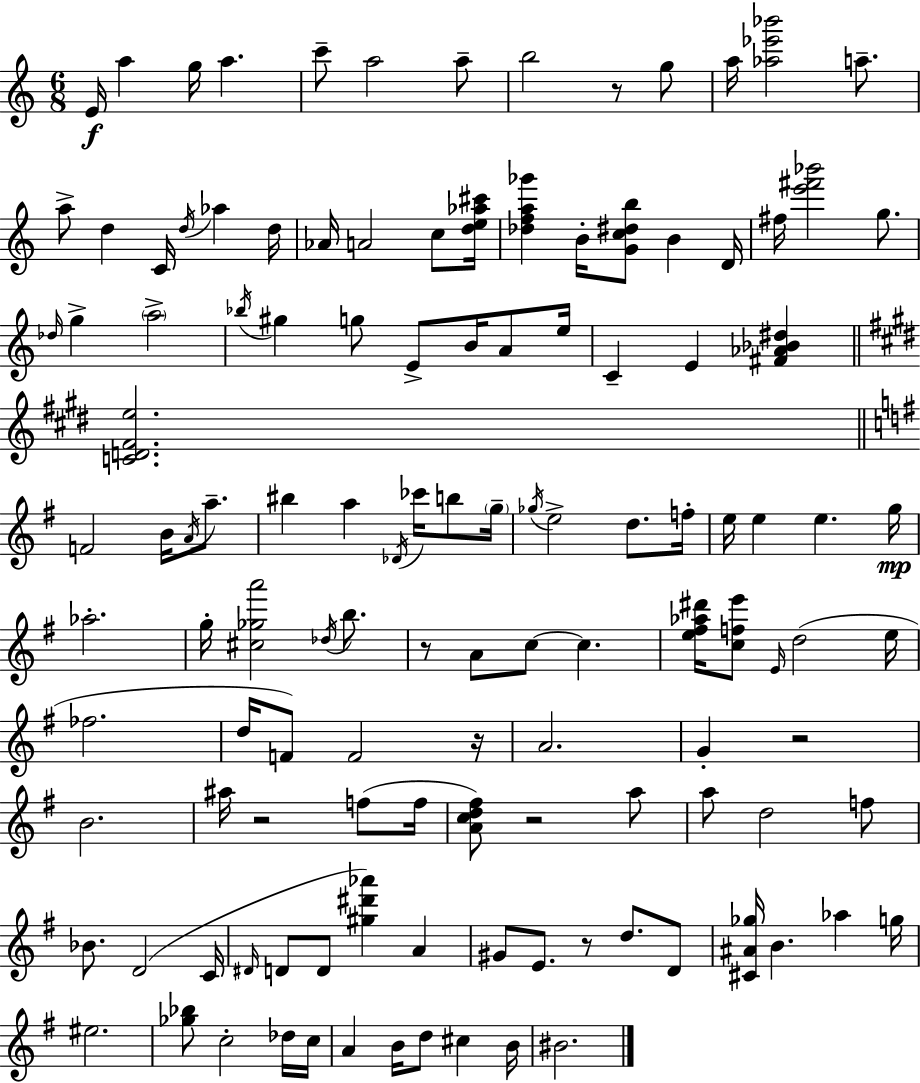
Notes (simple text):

E4/s A5/q G5/s A5/q. C6/e A5/h A5/e B5/h R/e G5/e A5/s [Ab5,Eb6,Bb6]/h A5/e. A5/e D5/q C4/s {D5/s} Ab5/q D5/s Ab4/s A4/h C5/e [D5,E5,Ab5,C#6]/s [Db5,F5,A5,Gb6]/q B4/s [G4,C5,D#5,B5]/e B4/q D4/s F#5/s [E6,F#6,Bb6]/h G5/e. {Db5/s} G5/q A5/h {Bb5/s} G#5/q G5/e E4/e B4/s A4/e E5/s C4/q E4/q [F#4,Ab4,Bb4,D#5]/q [C4,D4,F#4,E5]/h. F4/h B4/s {A4/s} A5/e. B#5/q A5/q {Db4/s} Cb6/s B5/e G5/s {Gb5/s} E5/h D5/e. F5/s E5/s E5/q E5/q. G5/s Ab5/h. G5/s [C#5,Gb5,A6]/h {Db5/s} B5/e. R/e A4/e C5/e C5/q. [E5,F#5,Ab5,D#6]/s [C5,F5,E6]/e {E4/s} D5/h E5/s Fb5/h. D5/s F4/e F4/h R/s A4/h. G4/q R/h B4/h. A#5/s R/h F5/e F5/s [A4,C5,D5,F#5]/e R/h A5/e A5/e D5/h F5/e Bb4/e. D4/h C4/s {D#4/s} D4/e D4/e [G#5,D#6,Ab6]/q A4/q G#4/e E4/e. R/e D5/e. D4/e [C#4,A#4,Gb5]/s B4/q. Ab5/q G5/s E#5/h. [Gb5,Bb5]/e C5/h Db5/s C5/s A4/q B4/s D5/e C#5/q B4/s B#4/h.